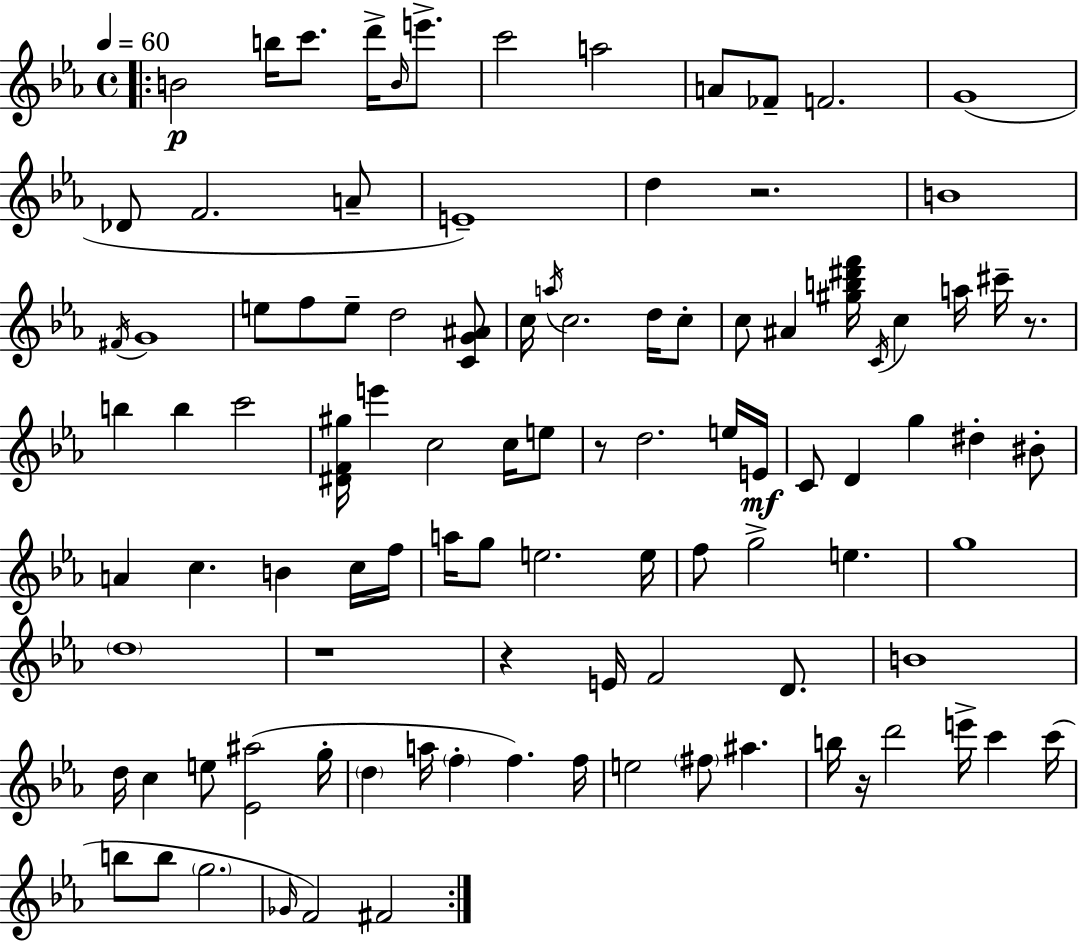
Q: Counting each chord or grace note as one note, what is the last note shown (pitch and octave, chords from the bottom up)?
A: F#4